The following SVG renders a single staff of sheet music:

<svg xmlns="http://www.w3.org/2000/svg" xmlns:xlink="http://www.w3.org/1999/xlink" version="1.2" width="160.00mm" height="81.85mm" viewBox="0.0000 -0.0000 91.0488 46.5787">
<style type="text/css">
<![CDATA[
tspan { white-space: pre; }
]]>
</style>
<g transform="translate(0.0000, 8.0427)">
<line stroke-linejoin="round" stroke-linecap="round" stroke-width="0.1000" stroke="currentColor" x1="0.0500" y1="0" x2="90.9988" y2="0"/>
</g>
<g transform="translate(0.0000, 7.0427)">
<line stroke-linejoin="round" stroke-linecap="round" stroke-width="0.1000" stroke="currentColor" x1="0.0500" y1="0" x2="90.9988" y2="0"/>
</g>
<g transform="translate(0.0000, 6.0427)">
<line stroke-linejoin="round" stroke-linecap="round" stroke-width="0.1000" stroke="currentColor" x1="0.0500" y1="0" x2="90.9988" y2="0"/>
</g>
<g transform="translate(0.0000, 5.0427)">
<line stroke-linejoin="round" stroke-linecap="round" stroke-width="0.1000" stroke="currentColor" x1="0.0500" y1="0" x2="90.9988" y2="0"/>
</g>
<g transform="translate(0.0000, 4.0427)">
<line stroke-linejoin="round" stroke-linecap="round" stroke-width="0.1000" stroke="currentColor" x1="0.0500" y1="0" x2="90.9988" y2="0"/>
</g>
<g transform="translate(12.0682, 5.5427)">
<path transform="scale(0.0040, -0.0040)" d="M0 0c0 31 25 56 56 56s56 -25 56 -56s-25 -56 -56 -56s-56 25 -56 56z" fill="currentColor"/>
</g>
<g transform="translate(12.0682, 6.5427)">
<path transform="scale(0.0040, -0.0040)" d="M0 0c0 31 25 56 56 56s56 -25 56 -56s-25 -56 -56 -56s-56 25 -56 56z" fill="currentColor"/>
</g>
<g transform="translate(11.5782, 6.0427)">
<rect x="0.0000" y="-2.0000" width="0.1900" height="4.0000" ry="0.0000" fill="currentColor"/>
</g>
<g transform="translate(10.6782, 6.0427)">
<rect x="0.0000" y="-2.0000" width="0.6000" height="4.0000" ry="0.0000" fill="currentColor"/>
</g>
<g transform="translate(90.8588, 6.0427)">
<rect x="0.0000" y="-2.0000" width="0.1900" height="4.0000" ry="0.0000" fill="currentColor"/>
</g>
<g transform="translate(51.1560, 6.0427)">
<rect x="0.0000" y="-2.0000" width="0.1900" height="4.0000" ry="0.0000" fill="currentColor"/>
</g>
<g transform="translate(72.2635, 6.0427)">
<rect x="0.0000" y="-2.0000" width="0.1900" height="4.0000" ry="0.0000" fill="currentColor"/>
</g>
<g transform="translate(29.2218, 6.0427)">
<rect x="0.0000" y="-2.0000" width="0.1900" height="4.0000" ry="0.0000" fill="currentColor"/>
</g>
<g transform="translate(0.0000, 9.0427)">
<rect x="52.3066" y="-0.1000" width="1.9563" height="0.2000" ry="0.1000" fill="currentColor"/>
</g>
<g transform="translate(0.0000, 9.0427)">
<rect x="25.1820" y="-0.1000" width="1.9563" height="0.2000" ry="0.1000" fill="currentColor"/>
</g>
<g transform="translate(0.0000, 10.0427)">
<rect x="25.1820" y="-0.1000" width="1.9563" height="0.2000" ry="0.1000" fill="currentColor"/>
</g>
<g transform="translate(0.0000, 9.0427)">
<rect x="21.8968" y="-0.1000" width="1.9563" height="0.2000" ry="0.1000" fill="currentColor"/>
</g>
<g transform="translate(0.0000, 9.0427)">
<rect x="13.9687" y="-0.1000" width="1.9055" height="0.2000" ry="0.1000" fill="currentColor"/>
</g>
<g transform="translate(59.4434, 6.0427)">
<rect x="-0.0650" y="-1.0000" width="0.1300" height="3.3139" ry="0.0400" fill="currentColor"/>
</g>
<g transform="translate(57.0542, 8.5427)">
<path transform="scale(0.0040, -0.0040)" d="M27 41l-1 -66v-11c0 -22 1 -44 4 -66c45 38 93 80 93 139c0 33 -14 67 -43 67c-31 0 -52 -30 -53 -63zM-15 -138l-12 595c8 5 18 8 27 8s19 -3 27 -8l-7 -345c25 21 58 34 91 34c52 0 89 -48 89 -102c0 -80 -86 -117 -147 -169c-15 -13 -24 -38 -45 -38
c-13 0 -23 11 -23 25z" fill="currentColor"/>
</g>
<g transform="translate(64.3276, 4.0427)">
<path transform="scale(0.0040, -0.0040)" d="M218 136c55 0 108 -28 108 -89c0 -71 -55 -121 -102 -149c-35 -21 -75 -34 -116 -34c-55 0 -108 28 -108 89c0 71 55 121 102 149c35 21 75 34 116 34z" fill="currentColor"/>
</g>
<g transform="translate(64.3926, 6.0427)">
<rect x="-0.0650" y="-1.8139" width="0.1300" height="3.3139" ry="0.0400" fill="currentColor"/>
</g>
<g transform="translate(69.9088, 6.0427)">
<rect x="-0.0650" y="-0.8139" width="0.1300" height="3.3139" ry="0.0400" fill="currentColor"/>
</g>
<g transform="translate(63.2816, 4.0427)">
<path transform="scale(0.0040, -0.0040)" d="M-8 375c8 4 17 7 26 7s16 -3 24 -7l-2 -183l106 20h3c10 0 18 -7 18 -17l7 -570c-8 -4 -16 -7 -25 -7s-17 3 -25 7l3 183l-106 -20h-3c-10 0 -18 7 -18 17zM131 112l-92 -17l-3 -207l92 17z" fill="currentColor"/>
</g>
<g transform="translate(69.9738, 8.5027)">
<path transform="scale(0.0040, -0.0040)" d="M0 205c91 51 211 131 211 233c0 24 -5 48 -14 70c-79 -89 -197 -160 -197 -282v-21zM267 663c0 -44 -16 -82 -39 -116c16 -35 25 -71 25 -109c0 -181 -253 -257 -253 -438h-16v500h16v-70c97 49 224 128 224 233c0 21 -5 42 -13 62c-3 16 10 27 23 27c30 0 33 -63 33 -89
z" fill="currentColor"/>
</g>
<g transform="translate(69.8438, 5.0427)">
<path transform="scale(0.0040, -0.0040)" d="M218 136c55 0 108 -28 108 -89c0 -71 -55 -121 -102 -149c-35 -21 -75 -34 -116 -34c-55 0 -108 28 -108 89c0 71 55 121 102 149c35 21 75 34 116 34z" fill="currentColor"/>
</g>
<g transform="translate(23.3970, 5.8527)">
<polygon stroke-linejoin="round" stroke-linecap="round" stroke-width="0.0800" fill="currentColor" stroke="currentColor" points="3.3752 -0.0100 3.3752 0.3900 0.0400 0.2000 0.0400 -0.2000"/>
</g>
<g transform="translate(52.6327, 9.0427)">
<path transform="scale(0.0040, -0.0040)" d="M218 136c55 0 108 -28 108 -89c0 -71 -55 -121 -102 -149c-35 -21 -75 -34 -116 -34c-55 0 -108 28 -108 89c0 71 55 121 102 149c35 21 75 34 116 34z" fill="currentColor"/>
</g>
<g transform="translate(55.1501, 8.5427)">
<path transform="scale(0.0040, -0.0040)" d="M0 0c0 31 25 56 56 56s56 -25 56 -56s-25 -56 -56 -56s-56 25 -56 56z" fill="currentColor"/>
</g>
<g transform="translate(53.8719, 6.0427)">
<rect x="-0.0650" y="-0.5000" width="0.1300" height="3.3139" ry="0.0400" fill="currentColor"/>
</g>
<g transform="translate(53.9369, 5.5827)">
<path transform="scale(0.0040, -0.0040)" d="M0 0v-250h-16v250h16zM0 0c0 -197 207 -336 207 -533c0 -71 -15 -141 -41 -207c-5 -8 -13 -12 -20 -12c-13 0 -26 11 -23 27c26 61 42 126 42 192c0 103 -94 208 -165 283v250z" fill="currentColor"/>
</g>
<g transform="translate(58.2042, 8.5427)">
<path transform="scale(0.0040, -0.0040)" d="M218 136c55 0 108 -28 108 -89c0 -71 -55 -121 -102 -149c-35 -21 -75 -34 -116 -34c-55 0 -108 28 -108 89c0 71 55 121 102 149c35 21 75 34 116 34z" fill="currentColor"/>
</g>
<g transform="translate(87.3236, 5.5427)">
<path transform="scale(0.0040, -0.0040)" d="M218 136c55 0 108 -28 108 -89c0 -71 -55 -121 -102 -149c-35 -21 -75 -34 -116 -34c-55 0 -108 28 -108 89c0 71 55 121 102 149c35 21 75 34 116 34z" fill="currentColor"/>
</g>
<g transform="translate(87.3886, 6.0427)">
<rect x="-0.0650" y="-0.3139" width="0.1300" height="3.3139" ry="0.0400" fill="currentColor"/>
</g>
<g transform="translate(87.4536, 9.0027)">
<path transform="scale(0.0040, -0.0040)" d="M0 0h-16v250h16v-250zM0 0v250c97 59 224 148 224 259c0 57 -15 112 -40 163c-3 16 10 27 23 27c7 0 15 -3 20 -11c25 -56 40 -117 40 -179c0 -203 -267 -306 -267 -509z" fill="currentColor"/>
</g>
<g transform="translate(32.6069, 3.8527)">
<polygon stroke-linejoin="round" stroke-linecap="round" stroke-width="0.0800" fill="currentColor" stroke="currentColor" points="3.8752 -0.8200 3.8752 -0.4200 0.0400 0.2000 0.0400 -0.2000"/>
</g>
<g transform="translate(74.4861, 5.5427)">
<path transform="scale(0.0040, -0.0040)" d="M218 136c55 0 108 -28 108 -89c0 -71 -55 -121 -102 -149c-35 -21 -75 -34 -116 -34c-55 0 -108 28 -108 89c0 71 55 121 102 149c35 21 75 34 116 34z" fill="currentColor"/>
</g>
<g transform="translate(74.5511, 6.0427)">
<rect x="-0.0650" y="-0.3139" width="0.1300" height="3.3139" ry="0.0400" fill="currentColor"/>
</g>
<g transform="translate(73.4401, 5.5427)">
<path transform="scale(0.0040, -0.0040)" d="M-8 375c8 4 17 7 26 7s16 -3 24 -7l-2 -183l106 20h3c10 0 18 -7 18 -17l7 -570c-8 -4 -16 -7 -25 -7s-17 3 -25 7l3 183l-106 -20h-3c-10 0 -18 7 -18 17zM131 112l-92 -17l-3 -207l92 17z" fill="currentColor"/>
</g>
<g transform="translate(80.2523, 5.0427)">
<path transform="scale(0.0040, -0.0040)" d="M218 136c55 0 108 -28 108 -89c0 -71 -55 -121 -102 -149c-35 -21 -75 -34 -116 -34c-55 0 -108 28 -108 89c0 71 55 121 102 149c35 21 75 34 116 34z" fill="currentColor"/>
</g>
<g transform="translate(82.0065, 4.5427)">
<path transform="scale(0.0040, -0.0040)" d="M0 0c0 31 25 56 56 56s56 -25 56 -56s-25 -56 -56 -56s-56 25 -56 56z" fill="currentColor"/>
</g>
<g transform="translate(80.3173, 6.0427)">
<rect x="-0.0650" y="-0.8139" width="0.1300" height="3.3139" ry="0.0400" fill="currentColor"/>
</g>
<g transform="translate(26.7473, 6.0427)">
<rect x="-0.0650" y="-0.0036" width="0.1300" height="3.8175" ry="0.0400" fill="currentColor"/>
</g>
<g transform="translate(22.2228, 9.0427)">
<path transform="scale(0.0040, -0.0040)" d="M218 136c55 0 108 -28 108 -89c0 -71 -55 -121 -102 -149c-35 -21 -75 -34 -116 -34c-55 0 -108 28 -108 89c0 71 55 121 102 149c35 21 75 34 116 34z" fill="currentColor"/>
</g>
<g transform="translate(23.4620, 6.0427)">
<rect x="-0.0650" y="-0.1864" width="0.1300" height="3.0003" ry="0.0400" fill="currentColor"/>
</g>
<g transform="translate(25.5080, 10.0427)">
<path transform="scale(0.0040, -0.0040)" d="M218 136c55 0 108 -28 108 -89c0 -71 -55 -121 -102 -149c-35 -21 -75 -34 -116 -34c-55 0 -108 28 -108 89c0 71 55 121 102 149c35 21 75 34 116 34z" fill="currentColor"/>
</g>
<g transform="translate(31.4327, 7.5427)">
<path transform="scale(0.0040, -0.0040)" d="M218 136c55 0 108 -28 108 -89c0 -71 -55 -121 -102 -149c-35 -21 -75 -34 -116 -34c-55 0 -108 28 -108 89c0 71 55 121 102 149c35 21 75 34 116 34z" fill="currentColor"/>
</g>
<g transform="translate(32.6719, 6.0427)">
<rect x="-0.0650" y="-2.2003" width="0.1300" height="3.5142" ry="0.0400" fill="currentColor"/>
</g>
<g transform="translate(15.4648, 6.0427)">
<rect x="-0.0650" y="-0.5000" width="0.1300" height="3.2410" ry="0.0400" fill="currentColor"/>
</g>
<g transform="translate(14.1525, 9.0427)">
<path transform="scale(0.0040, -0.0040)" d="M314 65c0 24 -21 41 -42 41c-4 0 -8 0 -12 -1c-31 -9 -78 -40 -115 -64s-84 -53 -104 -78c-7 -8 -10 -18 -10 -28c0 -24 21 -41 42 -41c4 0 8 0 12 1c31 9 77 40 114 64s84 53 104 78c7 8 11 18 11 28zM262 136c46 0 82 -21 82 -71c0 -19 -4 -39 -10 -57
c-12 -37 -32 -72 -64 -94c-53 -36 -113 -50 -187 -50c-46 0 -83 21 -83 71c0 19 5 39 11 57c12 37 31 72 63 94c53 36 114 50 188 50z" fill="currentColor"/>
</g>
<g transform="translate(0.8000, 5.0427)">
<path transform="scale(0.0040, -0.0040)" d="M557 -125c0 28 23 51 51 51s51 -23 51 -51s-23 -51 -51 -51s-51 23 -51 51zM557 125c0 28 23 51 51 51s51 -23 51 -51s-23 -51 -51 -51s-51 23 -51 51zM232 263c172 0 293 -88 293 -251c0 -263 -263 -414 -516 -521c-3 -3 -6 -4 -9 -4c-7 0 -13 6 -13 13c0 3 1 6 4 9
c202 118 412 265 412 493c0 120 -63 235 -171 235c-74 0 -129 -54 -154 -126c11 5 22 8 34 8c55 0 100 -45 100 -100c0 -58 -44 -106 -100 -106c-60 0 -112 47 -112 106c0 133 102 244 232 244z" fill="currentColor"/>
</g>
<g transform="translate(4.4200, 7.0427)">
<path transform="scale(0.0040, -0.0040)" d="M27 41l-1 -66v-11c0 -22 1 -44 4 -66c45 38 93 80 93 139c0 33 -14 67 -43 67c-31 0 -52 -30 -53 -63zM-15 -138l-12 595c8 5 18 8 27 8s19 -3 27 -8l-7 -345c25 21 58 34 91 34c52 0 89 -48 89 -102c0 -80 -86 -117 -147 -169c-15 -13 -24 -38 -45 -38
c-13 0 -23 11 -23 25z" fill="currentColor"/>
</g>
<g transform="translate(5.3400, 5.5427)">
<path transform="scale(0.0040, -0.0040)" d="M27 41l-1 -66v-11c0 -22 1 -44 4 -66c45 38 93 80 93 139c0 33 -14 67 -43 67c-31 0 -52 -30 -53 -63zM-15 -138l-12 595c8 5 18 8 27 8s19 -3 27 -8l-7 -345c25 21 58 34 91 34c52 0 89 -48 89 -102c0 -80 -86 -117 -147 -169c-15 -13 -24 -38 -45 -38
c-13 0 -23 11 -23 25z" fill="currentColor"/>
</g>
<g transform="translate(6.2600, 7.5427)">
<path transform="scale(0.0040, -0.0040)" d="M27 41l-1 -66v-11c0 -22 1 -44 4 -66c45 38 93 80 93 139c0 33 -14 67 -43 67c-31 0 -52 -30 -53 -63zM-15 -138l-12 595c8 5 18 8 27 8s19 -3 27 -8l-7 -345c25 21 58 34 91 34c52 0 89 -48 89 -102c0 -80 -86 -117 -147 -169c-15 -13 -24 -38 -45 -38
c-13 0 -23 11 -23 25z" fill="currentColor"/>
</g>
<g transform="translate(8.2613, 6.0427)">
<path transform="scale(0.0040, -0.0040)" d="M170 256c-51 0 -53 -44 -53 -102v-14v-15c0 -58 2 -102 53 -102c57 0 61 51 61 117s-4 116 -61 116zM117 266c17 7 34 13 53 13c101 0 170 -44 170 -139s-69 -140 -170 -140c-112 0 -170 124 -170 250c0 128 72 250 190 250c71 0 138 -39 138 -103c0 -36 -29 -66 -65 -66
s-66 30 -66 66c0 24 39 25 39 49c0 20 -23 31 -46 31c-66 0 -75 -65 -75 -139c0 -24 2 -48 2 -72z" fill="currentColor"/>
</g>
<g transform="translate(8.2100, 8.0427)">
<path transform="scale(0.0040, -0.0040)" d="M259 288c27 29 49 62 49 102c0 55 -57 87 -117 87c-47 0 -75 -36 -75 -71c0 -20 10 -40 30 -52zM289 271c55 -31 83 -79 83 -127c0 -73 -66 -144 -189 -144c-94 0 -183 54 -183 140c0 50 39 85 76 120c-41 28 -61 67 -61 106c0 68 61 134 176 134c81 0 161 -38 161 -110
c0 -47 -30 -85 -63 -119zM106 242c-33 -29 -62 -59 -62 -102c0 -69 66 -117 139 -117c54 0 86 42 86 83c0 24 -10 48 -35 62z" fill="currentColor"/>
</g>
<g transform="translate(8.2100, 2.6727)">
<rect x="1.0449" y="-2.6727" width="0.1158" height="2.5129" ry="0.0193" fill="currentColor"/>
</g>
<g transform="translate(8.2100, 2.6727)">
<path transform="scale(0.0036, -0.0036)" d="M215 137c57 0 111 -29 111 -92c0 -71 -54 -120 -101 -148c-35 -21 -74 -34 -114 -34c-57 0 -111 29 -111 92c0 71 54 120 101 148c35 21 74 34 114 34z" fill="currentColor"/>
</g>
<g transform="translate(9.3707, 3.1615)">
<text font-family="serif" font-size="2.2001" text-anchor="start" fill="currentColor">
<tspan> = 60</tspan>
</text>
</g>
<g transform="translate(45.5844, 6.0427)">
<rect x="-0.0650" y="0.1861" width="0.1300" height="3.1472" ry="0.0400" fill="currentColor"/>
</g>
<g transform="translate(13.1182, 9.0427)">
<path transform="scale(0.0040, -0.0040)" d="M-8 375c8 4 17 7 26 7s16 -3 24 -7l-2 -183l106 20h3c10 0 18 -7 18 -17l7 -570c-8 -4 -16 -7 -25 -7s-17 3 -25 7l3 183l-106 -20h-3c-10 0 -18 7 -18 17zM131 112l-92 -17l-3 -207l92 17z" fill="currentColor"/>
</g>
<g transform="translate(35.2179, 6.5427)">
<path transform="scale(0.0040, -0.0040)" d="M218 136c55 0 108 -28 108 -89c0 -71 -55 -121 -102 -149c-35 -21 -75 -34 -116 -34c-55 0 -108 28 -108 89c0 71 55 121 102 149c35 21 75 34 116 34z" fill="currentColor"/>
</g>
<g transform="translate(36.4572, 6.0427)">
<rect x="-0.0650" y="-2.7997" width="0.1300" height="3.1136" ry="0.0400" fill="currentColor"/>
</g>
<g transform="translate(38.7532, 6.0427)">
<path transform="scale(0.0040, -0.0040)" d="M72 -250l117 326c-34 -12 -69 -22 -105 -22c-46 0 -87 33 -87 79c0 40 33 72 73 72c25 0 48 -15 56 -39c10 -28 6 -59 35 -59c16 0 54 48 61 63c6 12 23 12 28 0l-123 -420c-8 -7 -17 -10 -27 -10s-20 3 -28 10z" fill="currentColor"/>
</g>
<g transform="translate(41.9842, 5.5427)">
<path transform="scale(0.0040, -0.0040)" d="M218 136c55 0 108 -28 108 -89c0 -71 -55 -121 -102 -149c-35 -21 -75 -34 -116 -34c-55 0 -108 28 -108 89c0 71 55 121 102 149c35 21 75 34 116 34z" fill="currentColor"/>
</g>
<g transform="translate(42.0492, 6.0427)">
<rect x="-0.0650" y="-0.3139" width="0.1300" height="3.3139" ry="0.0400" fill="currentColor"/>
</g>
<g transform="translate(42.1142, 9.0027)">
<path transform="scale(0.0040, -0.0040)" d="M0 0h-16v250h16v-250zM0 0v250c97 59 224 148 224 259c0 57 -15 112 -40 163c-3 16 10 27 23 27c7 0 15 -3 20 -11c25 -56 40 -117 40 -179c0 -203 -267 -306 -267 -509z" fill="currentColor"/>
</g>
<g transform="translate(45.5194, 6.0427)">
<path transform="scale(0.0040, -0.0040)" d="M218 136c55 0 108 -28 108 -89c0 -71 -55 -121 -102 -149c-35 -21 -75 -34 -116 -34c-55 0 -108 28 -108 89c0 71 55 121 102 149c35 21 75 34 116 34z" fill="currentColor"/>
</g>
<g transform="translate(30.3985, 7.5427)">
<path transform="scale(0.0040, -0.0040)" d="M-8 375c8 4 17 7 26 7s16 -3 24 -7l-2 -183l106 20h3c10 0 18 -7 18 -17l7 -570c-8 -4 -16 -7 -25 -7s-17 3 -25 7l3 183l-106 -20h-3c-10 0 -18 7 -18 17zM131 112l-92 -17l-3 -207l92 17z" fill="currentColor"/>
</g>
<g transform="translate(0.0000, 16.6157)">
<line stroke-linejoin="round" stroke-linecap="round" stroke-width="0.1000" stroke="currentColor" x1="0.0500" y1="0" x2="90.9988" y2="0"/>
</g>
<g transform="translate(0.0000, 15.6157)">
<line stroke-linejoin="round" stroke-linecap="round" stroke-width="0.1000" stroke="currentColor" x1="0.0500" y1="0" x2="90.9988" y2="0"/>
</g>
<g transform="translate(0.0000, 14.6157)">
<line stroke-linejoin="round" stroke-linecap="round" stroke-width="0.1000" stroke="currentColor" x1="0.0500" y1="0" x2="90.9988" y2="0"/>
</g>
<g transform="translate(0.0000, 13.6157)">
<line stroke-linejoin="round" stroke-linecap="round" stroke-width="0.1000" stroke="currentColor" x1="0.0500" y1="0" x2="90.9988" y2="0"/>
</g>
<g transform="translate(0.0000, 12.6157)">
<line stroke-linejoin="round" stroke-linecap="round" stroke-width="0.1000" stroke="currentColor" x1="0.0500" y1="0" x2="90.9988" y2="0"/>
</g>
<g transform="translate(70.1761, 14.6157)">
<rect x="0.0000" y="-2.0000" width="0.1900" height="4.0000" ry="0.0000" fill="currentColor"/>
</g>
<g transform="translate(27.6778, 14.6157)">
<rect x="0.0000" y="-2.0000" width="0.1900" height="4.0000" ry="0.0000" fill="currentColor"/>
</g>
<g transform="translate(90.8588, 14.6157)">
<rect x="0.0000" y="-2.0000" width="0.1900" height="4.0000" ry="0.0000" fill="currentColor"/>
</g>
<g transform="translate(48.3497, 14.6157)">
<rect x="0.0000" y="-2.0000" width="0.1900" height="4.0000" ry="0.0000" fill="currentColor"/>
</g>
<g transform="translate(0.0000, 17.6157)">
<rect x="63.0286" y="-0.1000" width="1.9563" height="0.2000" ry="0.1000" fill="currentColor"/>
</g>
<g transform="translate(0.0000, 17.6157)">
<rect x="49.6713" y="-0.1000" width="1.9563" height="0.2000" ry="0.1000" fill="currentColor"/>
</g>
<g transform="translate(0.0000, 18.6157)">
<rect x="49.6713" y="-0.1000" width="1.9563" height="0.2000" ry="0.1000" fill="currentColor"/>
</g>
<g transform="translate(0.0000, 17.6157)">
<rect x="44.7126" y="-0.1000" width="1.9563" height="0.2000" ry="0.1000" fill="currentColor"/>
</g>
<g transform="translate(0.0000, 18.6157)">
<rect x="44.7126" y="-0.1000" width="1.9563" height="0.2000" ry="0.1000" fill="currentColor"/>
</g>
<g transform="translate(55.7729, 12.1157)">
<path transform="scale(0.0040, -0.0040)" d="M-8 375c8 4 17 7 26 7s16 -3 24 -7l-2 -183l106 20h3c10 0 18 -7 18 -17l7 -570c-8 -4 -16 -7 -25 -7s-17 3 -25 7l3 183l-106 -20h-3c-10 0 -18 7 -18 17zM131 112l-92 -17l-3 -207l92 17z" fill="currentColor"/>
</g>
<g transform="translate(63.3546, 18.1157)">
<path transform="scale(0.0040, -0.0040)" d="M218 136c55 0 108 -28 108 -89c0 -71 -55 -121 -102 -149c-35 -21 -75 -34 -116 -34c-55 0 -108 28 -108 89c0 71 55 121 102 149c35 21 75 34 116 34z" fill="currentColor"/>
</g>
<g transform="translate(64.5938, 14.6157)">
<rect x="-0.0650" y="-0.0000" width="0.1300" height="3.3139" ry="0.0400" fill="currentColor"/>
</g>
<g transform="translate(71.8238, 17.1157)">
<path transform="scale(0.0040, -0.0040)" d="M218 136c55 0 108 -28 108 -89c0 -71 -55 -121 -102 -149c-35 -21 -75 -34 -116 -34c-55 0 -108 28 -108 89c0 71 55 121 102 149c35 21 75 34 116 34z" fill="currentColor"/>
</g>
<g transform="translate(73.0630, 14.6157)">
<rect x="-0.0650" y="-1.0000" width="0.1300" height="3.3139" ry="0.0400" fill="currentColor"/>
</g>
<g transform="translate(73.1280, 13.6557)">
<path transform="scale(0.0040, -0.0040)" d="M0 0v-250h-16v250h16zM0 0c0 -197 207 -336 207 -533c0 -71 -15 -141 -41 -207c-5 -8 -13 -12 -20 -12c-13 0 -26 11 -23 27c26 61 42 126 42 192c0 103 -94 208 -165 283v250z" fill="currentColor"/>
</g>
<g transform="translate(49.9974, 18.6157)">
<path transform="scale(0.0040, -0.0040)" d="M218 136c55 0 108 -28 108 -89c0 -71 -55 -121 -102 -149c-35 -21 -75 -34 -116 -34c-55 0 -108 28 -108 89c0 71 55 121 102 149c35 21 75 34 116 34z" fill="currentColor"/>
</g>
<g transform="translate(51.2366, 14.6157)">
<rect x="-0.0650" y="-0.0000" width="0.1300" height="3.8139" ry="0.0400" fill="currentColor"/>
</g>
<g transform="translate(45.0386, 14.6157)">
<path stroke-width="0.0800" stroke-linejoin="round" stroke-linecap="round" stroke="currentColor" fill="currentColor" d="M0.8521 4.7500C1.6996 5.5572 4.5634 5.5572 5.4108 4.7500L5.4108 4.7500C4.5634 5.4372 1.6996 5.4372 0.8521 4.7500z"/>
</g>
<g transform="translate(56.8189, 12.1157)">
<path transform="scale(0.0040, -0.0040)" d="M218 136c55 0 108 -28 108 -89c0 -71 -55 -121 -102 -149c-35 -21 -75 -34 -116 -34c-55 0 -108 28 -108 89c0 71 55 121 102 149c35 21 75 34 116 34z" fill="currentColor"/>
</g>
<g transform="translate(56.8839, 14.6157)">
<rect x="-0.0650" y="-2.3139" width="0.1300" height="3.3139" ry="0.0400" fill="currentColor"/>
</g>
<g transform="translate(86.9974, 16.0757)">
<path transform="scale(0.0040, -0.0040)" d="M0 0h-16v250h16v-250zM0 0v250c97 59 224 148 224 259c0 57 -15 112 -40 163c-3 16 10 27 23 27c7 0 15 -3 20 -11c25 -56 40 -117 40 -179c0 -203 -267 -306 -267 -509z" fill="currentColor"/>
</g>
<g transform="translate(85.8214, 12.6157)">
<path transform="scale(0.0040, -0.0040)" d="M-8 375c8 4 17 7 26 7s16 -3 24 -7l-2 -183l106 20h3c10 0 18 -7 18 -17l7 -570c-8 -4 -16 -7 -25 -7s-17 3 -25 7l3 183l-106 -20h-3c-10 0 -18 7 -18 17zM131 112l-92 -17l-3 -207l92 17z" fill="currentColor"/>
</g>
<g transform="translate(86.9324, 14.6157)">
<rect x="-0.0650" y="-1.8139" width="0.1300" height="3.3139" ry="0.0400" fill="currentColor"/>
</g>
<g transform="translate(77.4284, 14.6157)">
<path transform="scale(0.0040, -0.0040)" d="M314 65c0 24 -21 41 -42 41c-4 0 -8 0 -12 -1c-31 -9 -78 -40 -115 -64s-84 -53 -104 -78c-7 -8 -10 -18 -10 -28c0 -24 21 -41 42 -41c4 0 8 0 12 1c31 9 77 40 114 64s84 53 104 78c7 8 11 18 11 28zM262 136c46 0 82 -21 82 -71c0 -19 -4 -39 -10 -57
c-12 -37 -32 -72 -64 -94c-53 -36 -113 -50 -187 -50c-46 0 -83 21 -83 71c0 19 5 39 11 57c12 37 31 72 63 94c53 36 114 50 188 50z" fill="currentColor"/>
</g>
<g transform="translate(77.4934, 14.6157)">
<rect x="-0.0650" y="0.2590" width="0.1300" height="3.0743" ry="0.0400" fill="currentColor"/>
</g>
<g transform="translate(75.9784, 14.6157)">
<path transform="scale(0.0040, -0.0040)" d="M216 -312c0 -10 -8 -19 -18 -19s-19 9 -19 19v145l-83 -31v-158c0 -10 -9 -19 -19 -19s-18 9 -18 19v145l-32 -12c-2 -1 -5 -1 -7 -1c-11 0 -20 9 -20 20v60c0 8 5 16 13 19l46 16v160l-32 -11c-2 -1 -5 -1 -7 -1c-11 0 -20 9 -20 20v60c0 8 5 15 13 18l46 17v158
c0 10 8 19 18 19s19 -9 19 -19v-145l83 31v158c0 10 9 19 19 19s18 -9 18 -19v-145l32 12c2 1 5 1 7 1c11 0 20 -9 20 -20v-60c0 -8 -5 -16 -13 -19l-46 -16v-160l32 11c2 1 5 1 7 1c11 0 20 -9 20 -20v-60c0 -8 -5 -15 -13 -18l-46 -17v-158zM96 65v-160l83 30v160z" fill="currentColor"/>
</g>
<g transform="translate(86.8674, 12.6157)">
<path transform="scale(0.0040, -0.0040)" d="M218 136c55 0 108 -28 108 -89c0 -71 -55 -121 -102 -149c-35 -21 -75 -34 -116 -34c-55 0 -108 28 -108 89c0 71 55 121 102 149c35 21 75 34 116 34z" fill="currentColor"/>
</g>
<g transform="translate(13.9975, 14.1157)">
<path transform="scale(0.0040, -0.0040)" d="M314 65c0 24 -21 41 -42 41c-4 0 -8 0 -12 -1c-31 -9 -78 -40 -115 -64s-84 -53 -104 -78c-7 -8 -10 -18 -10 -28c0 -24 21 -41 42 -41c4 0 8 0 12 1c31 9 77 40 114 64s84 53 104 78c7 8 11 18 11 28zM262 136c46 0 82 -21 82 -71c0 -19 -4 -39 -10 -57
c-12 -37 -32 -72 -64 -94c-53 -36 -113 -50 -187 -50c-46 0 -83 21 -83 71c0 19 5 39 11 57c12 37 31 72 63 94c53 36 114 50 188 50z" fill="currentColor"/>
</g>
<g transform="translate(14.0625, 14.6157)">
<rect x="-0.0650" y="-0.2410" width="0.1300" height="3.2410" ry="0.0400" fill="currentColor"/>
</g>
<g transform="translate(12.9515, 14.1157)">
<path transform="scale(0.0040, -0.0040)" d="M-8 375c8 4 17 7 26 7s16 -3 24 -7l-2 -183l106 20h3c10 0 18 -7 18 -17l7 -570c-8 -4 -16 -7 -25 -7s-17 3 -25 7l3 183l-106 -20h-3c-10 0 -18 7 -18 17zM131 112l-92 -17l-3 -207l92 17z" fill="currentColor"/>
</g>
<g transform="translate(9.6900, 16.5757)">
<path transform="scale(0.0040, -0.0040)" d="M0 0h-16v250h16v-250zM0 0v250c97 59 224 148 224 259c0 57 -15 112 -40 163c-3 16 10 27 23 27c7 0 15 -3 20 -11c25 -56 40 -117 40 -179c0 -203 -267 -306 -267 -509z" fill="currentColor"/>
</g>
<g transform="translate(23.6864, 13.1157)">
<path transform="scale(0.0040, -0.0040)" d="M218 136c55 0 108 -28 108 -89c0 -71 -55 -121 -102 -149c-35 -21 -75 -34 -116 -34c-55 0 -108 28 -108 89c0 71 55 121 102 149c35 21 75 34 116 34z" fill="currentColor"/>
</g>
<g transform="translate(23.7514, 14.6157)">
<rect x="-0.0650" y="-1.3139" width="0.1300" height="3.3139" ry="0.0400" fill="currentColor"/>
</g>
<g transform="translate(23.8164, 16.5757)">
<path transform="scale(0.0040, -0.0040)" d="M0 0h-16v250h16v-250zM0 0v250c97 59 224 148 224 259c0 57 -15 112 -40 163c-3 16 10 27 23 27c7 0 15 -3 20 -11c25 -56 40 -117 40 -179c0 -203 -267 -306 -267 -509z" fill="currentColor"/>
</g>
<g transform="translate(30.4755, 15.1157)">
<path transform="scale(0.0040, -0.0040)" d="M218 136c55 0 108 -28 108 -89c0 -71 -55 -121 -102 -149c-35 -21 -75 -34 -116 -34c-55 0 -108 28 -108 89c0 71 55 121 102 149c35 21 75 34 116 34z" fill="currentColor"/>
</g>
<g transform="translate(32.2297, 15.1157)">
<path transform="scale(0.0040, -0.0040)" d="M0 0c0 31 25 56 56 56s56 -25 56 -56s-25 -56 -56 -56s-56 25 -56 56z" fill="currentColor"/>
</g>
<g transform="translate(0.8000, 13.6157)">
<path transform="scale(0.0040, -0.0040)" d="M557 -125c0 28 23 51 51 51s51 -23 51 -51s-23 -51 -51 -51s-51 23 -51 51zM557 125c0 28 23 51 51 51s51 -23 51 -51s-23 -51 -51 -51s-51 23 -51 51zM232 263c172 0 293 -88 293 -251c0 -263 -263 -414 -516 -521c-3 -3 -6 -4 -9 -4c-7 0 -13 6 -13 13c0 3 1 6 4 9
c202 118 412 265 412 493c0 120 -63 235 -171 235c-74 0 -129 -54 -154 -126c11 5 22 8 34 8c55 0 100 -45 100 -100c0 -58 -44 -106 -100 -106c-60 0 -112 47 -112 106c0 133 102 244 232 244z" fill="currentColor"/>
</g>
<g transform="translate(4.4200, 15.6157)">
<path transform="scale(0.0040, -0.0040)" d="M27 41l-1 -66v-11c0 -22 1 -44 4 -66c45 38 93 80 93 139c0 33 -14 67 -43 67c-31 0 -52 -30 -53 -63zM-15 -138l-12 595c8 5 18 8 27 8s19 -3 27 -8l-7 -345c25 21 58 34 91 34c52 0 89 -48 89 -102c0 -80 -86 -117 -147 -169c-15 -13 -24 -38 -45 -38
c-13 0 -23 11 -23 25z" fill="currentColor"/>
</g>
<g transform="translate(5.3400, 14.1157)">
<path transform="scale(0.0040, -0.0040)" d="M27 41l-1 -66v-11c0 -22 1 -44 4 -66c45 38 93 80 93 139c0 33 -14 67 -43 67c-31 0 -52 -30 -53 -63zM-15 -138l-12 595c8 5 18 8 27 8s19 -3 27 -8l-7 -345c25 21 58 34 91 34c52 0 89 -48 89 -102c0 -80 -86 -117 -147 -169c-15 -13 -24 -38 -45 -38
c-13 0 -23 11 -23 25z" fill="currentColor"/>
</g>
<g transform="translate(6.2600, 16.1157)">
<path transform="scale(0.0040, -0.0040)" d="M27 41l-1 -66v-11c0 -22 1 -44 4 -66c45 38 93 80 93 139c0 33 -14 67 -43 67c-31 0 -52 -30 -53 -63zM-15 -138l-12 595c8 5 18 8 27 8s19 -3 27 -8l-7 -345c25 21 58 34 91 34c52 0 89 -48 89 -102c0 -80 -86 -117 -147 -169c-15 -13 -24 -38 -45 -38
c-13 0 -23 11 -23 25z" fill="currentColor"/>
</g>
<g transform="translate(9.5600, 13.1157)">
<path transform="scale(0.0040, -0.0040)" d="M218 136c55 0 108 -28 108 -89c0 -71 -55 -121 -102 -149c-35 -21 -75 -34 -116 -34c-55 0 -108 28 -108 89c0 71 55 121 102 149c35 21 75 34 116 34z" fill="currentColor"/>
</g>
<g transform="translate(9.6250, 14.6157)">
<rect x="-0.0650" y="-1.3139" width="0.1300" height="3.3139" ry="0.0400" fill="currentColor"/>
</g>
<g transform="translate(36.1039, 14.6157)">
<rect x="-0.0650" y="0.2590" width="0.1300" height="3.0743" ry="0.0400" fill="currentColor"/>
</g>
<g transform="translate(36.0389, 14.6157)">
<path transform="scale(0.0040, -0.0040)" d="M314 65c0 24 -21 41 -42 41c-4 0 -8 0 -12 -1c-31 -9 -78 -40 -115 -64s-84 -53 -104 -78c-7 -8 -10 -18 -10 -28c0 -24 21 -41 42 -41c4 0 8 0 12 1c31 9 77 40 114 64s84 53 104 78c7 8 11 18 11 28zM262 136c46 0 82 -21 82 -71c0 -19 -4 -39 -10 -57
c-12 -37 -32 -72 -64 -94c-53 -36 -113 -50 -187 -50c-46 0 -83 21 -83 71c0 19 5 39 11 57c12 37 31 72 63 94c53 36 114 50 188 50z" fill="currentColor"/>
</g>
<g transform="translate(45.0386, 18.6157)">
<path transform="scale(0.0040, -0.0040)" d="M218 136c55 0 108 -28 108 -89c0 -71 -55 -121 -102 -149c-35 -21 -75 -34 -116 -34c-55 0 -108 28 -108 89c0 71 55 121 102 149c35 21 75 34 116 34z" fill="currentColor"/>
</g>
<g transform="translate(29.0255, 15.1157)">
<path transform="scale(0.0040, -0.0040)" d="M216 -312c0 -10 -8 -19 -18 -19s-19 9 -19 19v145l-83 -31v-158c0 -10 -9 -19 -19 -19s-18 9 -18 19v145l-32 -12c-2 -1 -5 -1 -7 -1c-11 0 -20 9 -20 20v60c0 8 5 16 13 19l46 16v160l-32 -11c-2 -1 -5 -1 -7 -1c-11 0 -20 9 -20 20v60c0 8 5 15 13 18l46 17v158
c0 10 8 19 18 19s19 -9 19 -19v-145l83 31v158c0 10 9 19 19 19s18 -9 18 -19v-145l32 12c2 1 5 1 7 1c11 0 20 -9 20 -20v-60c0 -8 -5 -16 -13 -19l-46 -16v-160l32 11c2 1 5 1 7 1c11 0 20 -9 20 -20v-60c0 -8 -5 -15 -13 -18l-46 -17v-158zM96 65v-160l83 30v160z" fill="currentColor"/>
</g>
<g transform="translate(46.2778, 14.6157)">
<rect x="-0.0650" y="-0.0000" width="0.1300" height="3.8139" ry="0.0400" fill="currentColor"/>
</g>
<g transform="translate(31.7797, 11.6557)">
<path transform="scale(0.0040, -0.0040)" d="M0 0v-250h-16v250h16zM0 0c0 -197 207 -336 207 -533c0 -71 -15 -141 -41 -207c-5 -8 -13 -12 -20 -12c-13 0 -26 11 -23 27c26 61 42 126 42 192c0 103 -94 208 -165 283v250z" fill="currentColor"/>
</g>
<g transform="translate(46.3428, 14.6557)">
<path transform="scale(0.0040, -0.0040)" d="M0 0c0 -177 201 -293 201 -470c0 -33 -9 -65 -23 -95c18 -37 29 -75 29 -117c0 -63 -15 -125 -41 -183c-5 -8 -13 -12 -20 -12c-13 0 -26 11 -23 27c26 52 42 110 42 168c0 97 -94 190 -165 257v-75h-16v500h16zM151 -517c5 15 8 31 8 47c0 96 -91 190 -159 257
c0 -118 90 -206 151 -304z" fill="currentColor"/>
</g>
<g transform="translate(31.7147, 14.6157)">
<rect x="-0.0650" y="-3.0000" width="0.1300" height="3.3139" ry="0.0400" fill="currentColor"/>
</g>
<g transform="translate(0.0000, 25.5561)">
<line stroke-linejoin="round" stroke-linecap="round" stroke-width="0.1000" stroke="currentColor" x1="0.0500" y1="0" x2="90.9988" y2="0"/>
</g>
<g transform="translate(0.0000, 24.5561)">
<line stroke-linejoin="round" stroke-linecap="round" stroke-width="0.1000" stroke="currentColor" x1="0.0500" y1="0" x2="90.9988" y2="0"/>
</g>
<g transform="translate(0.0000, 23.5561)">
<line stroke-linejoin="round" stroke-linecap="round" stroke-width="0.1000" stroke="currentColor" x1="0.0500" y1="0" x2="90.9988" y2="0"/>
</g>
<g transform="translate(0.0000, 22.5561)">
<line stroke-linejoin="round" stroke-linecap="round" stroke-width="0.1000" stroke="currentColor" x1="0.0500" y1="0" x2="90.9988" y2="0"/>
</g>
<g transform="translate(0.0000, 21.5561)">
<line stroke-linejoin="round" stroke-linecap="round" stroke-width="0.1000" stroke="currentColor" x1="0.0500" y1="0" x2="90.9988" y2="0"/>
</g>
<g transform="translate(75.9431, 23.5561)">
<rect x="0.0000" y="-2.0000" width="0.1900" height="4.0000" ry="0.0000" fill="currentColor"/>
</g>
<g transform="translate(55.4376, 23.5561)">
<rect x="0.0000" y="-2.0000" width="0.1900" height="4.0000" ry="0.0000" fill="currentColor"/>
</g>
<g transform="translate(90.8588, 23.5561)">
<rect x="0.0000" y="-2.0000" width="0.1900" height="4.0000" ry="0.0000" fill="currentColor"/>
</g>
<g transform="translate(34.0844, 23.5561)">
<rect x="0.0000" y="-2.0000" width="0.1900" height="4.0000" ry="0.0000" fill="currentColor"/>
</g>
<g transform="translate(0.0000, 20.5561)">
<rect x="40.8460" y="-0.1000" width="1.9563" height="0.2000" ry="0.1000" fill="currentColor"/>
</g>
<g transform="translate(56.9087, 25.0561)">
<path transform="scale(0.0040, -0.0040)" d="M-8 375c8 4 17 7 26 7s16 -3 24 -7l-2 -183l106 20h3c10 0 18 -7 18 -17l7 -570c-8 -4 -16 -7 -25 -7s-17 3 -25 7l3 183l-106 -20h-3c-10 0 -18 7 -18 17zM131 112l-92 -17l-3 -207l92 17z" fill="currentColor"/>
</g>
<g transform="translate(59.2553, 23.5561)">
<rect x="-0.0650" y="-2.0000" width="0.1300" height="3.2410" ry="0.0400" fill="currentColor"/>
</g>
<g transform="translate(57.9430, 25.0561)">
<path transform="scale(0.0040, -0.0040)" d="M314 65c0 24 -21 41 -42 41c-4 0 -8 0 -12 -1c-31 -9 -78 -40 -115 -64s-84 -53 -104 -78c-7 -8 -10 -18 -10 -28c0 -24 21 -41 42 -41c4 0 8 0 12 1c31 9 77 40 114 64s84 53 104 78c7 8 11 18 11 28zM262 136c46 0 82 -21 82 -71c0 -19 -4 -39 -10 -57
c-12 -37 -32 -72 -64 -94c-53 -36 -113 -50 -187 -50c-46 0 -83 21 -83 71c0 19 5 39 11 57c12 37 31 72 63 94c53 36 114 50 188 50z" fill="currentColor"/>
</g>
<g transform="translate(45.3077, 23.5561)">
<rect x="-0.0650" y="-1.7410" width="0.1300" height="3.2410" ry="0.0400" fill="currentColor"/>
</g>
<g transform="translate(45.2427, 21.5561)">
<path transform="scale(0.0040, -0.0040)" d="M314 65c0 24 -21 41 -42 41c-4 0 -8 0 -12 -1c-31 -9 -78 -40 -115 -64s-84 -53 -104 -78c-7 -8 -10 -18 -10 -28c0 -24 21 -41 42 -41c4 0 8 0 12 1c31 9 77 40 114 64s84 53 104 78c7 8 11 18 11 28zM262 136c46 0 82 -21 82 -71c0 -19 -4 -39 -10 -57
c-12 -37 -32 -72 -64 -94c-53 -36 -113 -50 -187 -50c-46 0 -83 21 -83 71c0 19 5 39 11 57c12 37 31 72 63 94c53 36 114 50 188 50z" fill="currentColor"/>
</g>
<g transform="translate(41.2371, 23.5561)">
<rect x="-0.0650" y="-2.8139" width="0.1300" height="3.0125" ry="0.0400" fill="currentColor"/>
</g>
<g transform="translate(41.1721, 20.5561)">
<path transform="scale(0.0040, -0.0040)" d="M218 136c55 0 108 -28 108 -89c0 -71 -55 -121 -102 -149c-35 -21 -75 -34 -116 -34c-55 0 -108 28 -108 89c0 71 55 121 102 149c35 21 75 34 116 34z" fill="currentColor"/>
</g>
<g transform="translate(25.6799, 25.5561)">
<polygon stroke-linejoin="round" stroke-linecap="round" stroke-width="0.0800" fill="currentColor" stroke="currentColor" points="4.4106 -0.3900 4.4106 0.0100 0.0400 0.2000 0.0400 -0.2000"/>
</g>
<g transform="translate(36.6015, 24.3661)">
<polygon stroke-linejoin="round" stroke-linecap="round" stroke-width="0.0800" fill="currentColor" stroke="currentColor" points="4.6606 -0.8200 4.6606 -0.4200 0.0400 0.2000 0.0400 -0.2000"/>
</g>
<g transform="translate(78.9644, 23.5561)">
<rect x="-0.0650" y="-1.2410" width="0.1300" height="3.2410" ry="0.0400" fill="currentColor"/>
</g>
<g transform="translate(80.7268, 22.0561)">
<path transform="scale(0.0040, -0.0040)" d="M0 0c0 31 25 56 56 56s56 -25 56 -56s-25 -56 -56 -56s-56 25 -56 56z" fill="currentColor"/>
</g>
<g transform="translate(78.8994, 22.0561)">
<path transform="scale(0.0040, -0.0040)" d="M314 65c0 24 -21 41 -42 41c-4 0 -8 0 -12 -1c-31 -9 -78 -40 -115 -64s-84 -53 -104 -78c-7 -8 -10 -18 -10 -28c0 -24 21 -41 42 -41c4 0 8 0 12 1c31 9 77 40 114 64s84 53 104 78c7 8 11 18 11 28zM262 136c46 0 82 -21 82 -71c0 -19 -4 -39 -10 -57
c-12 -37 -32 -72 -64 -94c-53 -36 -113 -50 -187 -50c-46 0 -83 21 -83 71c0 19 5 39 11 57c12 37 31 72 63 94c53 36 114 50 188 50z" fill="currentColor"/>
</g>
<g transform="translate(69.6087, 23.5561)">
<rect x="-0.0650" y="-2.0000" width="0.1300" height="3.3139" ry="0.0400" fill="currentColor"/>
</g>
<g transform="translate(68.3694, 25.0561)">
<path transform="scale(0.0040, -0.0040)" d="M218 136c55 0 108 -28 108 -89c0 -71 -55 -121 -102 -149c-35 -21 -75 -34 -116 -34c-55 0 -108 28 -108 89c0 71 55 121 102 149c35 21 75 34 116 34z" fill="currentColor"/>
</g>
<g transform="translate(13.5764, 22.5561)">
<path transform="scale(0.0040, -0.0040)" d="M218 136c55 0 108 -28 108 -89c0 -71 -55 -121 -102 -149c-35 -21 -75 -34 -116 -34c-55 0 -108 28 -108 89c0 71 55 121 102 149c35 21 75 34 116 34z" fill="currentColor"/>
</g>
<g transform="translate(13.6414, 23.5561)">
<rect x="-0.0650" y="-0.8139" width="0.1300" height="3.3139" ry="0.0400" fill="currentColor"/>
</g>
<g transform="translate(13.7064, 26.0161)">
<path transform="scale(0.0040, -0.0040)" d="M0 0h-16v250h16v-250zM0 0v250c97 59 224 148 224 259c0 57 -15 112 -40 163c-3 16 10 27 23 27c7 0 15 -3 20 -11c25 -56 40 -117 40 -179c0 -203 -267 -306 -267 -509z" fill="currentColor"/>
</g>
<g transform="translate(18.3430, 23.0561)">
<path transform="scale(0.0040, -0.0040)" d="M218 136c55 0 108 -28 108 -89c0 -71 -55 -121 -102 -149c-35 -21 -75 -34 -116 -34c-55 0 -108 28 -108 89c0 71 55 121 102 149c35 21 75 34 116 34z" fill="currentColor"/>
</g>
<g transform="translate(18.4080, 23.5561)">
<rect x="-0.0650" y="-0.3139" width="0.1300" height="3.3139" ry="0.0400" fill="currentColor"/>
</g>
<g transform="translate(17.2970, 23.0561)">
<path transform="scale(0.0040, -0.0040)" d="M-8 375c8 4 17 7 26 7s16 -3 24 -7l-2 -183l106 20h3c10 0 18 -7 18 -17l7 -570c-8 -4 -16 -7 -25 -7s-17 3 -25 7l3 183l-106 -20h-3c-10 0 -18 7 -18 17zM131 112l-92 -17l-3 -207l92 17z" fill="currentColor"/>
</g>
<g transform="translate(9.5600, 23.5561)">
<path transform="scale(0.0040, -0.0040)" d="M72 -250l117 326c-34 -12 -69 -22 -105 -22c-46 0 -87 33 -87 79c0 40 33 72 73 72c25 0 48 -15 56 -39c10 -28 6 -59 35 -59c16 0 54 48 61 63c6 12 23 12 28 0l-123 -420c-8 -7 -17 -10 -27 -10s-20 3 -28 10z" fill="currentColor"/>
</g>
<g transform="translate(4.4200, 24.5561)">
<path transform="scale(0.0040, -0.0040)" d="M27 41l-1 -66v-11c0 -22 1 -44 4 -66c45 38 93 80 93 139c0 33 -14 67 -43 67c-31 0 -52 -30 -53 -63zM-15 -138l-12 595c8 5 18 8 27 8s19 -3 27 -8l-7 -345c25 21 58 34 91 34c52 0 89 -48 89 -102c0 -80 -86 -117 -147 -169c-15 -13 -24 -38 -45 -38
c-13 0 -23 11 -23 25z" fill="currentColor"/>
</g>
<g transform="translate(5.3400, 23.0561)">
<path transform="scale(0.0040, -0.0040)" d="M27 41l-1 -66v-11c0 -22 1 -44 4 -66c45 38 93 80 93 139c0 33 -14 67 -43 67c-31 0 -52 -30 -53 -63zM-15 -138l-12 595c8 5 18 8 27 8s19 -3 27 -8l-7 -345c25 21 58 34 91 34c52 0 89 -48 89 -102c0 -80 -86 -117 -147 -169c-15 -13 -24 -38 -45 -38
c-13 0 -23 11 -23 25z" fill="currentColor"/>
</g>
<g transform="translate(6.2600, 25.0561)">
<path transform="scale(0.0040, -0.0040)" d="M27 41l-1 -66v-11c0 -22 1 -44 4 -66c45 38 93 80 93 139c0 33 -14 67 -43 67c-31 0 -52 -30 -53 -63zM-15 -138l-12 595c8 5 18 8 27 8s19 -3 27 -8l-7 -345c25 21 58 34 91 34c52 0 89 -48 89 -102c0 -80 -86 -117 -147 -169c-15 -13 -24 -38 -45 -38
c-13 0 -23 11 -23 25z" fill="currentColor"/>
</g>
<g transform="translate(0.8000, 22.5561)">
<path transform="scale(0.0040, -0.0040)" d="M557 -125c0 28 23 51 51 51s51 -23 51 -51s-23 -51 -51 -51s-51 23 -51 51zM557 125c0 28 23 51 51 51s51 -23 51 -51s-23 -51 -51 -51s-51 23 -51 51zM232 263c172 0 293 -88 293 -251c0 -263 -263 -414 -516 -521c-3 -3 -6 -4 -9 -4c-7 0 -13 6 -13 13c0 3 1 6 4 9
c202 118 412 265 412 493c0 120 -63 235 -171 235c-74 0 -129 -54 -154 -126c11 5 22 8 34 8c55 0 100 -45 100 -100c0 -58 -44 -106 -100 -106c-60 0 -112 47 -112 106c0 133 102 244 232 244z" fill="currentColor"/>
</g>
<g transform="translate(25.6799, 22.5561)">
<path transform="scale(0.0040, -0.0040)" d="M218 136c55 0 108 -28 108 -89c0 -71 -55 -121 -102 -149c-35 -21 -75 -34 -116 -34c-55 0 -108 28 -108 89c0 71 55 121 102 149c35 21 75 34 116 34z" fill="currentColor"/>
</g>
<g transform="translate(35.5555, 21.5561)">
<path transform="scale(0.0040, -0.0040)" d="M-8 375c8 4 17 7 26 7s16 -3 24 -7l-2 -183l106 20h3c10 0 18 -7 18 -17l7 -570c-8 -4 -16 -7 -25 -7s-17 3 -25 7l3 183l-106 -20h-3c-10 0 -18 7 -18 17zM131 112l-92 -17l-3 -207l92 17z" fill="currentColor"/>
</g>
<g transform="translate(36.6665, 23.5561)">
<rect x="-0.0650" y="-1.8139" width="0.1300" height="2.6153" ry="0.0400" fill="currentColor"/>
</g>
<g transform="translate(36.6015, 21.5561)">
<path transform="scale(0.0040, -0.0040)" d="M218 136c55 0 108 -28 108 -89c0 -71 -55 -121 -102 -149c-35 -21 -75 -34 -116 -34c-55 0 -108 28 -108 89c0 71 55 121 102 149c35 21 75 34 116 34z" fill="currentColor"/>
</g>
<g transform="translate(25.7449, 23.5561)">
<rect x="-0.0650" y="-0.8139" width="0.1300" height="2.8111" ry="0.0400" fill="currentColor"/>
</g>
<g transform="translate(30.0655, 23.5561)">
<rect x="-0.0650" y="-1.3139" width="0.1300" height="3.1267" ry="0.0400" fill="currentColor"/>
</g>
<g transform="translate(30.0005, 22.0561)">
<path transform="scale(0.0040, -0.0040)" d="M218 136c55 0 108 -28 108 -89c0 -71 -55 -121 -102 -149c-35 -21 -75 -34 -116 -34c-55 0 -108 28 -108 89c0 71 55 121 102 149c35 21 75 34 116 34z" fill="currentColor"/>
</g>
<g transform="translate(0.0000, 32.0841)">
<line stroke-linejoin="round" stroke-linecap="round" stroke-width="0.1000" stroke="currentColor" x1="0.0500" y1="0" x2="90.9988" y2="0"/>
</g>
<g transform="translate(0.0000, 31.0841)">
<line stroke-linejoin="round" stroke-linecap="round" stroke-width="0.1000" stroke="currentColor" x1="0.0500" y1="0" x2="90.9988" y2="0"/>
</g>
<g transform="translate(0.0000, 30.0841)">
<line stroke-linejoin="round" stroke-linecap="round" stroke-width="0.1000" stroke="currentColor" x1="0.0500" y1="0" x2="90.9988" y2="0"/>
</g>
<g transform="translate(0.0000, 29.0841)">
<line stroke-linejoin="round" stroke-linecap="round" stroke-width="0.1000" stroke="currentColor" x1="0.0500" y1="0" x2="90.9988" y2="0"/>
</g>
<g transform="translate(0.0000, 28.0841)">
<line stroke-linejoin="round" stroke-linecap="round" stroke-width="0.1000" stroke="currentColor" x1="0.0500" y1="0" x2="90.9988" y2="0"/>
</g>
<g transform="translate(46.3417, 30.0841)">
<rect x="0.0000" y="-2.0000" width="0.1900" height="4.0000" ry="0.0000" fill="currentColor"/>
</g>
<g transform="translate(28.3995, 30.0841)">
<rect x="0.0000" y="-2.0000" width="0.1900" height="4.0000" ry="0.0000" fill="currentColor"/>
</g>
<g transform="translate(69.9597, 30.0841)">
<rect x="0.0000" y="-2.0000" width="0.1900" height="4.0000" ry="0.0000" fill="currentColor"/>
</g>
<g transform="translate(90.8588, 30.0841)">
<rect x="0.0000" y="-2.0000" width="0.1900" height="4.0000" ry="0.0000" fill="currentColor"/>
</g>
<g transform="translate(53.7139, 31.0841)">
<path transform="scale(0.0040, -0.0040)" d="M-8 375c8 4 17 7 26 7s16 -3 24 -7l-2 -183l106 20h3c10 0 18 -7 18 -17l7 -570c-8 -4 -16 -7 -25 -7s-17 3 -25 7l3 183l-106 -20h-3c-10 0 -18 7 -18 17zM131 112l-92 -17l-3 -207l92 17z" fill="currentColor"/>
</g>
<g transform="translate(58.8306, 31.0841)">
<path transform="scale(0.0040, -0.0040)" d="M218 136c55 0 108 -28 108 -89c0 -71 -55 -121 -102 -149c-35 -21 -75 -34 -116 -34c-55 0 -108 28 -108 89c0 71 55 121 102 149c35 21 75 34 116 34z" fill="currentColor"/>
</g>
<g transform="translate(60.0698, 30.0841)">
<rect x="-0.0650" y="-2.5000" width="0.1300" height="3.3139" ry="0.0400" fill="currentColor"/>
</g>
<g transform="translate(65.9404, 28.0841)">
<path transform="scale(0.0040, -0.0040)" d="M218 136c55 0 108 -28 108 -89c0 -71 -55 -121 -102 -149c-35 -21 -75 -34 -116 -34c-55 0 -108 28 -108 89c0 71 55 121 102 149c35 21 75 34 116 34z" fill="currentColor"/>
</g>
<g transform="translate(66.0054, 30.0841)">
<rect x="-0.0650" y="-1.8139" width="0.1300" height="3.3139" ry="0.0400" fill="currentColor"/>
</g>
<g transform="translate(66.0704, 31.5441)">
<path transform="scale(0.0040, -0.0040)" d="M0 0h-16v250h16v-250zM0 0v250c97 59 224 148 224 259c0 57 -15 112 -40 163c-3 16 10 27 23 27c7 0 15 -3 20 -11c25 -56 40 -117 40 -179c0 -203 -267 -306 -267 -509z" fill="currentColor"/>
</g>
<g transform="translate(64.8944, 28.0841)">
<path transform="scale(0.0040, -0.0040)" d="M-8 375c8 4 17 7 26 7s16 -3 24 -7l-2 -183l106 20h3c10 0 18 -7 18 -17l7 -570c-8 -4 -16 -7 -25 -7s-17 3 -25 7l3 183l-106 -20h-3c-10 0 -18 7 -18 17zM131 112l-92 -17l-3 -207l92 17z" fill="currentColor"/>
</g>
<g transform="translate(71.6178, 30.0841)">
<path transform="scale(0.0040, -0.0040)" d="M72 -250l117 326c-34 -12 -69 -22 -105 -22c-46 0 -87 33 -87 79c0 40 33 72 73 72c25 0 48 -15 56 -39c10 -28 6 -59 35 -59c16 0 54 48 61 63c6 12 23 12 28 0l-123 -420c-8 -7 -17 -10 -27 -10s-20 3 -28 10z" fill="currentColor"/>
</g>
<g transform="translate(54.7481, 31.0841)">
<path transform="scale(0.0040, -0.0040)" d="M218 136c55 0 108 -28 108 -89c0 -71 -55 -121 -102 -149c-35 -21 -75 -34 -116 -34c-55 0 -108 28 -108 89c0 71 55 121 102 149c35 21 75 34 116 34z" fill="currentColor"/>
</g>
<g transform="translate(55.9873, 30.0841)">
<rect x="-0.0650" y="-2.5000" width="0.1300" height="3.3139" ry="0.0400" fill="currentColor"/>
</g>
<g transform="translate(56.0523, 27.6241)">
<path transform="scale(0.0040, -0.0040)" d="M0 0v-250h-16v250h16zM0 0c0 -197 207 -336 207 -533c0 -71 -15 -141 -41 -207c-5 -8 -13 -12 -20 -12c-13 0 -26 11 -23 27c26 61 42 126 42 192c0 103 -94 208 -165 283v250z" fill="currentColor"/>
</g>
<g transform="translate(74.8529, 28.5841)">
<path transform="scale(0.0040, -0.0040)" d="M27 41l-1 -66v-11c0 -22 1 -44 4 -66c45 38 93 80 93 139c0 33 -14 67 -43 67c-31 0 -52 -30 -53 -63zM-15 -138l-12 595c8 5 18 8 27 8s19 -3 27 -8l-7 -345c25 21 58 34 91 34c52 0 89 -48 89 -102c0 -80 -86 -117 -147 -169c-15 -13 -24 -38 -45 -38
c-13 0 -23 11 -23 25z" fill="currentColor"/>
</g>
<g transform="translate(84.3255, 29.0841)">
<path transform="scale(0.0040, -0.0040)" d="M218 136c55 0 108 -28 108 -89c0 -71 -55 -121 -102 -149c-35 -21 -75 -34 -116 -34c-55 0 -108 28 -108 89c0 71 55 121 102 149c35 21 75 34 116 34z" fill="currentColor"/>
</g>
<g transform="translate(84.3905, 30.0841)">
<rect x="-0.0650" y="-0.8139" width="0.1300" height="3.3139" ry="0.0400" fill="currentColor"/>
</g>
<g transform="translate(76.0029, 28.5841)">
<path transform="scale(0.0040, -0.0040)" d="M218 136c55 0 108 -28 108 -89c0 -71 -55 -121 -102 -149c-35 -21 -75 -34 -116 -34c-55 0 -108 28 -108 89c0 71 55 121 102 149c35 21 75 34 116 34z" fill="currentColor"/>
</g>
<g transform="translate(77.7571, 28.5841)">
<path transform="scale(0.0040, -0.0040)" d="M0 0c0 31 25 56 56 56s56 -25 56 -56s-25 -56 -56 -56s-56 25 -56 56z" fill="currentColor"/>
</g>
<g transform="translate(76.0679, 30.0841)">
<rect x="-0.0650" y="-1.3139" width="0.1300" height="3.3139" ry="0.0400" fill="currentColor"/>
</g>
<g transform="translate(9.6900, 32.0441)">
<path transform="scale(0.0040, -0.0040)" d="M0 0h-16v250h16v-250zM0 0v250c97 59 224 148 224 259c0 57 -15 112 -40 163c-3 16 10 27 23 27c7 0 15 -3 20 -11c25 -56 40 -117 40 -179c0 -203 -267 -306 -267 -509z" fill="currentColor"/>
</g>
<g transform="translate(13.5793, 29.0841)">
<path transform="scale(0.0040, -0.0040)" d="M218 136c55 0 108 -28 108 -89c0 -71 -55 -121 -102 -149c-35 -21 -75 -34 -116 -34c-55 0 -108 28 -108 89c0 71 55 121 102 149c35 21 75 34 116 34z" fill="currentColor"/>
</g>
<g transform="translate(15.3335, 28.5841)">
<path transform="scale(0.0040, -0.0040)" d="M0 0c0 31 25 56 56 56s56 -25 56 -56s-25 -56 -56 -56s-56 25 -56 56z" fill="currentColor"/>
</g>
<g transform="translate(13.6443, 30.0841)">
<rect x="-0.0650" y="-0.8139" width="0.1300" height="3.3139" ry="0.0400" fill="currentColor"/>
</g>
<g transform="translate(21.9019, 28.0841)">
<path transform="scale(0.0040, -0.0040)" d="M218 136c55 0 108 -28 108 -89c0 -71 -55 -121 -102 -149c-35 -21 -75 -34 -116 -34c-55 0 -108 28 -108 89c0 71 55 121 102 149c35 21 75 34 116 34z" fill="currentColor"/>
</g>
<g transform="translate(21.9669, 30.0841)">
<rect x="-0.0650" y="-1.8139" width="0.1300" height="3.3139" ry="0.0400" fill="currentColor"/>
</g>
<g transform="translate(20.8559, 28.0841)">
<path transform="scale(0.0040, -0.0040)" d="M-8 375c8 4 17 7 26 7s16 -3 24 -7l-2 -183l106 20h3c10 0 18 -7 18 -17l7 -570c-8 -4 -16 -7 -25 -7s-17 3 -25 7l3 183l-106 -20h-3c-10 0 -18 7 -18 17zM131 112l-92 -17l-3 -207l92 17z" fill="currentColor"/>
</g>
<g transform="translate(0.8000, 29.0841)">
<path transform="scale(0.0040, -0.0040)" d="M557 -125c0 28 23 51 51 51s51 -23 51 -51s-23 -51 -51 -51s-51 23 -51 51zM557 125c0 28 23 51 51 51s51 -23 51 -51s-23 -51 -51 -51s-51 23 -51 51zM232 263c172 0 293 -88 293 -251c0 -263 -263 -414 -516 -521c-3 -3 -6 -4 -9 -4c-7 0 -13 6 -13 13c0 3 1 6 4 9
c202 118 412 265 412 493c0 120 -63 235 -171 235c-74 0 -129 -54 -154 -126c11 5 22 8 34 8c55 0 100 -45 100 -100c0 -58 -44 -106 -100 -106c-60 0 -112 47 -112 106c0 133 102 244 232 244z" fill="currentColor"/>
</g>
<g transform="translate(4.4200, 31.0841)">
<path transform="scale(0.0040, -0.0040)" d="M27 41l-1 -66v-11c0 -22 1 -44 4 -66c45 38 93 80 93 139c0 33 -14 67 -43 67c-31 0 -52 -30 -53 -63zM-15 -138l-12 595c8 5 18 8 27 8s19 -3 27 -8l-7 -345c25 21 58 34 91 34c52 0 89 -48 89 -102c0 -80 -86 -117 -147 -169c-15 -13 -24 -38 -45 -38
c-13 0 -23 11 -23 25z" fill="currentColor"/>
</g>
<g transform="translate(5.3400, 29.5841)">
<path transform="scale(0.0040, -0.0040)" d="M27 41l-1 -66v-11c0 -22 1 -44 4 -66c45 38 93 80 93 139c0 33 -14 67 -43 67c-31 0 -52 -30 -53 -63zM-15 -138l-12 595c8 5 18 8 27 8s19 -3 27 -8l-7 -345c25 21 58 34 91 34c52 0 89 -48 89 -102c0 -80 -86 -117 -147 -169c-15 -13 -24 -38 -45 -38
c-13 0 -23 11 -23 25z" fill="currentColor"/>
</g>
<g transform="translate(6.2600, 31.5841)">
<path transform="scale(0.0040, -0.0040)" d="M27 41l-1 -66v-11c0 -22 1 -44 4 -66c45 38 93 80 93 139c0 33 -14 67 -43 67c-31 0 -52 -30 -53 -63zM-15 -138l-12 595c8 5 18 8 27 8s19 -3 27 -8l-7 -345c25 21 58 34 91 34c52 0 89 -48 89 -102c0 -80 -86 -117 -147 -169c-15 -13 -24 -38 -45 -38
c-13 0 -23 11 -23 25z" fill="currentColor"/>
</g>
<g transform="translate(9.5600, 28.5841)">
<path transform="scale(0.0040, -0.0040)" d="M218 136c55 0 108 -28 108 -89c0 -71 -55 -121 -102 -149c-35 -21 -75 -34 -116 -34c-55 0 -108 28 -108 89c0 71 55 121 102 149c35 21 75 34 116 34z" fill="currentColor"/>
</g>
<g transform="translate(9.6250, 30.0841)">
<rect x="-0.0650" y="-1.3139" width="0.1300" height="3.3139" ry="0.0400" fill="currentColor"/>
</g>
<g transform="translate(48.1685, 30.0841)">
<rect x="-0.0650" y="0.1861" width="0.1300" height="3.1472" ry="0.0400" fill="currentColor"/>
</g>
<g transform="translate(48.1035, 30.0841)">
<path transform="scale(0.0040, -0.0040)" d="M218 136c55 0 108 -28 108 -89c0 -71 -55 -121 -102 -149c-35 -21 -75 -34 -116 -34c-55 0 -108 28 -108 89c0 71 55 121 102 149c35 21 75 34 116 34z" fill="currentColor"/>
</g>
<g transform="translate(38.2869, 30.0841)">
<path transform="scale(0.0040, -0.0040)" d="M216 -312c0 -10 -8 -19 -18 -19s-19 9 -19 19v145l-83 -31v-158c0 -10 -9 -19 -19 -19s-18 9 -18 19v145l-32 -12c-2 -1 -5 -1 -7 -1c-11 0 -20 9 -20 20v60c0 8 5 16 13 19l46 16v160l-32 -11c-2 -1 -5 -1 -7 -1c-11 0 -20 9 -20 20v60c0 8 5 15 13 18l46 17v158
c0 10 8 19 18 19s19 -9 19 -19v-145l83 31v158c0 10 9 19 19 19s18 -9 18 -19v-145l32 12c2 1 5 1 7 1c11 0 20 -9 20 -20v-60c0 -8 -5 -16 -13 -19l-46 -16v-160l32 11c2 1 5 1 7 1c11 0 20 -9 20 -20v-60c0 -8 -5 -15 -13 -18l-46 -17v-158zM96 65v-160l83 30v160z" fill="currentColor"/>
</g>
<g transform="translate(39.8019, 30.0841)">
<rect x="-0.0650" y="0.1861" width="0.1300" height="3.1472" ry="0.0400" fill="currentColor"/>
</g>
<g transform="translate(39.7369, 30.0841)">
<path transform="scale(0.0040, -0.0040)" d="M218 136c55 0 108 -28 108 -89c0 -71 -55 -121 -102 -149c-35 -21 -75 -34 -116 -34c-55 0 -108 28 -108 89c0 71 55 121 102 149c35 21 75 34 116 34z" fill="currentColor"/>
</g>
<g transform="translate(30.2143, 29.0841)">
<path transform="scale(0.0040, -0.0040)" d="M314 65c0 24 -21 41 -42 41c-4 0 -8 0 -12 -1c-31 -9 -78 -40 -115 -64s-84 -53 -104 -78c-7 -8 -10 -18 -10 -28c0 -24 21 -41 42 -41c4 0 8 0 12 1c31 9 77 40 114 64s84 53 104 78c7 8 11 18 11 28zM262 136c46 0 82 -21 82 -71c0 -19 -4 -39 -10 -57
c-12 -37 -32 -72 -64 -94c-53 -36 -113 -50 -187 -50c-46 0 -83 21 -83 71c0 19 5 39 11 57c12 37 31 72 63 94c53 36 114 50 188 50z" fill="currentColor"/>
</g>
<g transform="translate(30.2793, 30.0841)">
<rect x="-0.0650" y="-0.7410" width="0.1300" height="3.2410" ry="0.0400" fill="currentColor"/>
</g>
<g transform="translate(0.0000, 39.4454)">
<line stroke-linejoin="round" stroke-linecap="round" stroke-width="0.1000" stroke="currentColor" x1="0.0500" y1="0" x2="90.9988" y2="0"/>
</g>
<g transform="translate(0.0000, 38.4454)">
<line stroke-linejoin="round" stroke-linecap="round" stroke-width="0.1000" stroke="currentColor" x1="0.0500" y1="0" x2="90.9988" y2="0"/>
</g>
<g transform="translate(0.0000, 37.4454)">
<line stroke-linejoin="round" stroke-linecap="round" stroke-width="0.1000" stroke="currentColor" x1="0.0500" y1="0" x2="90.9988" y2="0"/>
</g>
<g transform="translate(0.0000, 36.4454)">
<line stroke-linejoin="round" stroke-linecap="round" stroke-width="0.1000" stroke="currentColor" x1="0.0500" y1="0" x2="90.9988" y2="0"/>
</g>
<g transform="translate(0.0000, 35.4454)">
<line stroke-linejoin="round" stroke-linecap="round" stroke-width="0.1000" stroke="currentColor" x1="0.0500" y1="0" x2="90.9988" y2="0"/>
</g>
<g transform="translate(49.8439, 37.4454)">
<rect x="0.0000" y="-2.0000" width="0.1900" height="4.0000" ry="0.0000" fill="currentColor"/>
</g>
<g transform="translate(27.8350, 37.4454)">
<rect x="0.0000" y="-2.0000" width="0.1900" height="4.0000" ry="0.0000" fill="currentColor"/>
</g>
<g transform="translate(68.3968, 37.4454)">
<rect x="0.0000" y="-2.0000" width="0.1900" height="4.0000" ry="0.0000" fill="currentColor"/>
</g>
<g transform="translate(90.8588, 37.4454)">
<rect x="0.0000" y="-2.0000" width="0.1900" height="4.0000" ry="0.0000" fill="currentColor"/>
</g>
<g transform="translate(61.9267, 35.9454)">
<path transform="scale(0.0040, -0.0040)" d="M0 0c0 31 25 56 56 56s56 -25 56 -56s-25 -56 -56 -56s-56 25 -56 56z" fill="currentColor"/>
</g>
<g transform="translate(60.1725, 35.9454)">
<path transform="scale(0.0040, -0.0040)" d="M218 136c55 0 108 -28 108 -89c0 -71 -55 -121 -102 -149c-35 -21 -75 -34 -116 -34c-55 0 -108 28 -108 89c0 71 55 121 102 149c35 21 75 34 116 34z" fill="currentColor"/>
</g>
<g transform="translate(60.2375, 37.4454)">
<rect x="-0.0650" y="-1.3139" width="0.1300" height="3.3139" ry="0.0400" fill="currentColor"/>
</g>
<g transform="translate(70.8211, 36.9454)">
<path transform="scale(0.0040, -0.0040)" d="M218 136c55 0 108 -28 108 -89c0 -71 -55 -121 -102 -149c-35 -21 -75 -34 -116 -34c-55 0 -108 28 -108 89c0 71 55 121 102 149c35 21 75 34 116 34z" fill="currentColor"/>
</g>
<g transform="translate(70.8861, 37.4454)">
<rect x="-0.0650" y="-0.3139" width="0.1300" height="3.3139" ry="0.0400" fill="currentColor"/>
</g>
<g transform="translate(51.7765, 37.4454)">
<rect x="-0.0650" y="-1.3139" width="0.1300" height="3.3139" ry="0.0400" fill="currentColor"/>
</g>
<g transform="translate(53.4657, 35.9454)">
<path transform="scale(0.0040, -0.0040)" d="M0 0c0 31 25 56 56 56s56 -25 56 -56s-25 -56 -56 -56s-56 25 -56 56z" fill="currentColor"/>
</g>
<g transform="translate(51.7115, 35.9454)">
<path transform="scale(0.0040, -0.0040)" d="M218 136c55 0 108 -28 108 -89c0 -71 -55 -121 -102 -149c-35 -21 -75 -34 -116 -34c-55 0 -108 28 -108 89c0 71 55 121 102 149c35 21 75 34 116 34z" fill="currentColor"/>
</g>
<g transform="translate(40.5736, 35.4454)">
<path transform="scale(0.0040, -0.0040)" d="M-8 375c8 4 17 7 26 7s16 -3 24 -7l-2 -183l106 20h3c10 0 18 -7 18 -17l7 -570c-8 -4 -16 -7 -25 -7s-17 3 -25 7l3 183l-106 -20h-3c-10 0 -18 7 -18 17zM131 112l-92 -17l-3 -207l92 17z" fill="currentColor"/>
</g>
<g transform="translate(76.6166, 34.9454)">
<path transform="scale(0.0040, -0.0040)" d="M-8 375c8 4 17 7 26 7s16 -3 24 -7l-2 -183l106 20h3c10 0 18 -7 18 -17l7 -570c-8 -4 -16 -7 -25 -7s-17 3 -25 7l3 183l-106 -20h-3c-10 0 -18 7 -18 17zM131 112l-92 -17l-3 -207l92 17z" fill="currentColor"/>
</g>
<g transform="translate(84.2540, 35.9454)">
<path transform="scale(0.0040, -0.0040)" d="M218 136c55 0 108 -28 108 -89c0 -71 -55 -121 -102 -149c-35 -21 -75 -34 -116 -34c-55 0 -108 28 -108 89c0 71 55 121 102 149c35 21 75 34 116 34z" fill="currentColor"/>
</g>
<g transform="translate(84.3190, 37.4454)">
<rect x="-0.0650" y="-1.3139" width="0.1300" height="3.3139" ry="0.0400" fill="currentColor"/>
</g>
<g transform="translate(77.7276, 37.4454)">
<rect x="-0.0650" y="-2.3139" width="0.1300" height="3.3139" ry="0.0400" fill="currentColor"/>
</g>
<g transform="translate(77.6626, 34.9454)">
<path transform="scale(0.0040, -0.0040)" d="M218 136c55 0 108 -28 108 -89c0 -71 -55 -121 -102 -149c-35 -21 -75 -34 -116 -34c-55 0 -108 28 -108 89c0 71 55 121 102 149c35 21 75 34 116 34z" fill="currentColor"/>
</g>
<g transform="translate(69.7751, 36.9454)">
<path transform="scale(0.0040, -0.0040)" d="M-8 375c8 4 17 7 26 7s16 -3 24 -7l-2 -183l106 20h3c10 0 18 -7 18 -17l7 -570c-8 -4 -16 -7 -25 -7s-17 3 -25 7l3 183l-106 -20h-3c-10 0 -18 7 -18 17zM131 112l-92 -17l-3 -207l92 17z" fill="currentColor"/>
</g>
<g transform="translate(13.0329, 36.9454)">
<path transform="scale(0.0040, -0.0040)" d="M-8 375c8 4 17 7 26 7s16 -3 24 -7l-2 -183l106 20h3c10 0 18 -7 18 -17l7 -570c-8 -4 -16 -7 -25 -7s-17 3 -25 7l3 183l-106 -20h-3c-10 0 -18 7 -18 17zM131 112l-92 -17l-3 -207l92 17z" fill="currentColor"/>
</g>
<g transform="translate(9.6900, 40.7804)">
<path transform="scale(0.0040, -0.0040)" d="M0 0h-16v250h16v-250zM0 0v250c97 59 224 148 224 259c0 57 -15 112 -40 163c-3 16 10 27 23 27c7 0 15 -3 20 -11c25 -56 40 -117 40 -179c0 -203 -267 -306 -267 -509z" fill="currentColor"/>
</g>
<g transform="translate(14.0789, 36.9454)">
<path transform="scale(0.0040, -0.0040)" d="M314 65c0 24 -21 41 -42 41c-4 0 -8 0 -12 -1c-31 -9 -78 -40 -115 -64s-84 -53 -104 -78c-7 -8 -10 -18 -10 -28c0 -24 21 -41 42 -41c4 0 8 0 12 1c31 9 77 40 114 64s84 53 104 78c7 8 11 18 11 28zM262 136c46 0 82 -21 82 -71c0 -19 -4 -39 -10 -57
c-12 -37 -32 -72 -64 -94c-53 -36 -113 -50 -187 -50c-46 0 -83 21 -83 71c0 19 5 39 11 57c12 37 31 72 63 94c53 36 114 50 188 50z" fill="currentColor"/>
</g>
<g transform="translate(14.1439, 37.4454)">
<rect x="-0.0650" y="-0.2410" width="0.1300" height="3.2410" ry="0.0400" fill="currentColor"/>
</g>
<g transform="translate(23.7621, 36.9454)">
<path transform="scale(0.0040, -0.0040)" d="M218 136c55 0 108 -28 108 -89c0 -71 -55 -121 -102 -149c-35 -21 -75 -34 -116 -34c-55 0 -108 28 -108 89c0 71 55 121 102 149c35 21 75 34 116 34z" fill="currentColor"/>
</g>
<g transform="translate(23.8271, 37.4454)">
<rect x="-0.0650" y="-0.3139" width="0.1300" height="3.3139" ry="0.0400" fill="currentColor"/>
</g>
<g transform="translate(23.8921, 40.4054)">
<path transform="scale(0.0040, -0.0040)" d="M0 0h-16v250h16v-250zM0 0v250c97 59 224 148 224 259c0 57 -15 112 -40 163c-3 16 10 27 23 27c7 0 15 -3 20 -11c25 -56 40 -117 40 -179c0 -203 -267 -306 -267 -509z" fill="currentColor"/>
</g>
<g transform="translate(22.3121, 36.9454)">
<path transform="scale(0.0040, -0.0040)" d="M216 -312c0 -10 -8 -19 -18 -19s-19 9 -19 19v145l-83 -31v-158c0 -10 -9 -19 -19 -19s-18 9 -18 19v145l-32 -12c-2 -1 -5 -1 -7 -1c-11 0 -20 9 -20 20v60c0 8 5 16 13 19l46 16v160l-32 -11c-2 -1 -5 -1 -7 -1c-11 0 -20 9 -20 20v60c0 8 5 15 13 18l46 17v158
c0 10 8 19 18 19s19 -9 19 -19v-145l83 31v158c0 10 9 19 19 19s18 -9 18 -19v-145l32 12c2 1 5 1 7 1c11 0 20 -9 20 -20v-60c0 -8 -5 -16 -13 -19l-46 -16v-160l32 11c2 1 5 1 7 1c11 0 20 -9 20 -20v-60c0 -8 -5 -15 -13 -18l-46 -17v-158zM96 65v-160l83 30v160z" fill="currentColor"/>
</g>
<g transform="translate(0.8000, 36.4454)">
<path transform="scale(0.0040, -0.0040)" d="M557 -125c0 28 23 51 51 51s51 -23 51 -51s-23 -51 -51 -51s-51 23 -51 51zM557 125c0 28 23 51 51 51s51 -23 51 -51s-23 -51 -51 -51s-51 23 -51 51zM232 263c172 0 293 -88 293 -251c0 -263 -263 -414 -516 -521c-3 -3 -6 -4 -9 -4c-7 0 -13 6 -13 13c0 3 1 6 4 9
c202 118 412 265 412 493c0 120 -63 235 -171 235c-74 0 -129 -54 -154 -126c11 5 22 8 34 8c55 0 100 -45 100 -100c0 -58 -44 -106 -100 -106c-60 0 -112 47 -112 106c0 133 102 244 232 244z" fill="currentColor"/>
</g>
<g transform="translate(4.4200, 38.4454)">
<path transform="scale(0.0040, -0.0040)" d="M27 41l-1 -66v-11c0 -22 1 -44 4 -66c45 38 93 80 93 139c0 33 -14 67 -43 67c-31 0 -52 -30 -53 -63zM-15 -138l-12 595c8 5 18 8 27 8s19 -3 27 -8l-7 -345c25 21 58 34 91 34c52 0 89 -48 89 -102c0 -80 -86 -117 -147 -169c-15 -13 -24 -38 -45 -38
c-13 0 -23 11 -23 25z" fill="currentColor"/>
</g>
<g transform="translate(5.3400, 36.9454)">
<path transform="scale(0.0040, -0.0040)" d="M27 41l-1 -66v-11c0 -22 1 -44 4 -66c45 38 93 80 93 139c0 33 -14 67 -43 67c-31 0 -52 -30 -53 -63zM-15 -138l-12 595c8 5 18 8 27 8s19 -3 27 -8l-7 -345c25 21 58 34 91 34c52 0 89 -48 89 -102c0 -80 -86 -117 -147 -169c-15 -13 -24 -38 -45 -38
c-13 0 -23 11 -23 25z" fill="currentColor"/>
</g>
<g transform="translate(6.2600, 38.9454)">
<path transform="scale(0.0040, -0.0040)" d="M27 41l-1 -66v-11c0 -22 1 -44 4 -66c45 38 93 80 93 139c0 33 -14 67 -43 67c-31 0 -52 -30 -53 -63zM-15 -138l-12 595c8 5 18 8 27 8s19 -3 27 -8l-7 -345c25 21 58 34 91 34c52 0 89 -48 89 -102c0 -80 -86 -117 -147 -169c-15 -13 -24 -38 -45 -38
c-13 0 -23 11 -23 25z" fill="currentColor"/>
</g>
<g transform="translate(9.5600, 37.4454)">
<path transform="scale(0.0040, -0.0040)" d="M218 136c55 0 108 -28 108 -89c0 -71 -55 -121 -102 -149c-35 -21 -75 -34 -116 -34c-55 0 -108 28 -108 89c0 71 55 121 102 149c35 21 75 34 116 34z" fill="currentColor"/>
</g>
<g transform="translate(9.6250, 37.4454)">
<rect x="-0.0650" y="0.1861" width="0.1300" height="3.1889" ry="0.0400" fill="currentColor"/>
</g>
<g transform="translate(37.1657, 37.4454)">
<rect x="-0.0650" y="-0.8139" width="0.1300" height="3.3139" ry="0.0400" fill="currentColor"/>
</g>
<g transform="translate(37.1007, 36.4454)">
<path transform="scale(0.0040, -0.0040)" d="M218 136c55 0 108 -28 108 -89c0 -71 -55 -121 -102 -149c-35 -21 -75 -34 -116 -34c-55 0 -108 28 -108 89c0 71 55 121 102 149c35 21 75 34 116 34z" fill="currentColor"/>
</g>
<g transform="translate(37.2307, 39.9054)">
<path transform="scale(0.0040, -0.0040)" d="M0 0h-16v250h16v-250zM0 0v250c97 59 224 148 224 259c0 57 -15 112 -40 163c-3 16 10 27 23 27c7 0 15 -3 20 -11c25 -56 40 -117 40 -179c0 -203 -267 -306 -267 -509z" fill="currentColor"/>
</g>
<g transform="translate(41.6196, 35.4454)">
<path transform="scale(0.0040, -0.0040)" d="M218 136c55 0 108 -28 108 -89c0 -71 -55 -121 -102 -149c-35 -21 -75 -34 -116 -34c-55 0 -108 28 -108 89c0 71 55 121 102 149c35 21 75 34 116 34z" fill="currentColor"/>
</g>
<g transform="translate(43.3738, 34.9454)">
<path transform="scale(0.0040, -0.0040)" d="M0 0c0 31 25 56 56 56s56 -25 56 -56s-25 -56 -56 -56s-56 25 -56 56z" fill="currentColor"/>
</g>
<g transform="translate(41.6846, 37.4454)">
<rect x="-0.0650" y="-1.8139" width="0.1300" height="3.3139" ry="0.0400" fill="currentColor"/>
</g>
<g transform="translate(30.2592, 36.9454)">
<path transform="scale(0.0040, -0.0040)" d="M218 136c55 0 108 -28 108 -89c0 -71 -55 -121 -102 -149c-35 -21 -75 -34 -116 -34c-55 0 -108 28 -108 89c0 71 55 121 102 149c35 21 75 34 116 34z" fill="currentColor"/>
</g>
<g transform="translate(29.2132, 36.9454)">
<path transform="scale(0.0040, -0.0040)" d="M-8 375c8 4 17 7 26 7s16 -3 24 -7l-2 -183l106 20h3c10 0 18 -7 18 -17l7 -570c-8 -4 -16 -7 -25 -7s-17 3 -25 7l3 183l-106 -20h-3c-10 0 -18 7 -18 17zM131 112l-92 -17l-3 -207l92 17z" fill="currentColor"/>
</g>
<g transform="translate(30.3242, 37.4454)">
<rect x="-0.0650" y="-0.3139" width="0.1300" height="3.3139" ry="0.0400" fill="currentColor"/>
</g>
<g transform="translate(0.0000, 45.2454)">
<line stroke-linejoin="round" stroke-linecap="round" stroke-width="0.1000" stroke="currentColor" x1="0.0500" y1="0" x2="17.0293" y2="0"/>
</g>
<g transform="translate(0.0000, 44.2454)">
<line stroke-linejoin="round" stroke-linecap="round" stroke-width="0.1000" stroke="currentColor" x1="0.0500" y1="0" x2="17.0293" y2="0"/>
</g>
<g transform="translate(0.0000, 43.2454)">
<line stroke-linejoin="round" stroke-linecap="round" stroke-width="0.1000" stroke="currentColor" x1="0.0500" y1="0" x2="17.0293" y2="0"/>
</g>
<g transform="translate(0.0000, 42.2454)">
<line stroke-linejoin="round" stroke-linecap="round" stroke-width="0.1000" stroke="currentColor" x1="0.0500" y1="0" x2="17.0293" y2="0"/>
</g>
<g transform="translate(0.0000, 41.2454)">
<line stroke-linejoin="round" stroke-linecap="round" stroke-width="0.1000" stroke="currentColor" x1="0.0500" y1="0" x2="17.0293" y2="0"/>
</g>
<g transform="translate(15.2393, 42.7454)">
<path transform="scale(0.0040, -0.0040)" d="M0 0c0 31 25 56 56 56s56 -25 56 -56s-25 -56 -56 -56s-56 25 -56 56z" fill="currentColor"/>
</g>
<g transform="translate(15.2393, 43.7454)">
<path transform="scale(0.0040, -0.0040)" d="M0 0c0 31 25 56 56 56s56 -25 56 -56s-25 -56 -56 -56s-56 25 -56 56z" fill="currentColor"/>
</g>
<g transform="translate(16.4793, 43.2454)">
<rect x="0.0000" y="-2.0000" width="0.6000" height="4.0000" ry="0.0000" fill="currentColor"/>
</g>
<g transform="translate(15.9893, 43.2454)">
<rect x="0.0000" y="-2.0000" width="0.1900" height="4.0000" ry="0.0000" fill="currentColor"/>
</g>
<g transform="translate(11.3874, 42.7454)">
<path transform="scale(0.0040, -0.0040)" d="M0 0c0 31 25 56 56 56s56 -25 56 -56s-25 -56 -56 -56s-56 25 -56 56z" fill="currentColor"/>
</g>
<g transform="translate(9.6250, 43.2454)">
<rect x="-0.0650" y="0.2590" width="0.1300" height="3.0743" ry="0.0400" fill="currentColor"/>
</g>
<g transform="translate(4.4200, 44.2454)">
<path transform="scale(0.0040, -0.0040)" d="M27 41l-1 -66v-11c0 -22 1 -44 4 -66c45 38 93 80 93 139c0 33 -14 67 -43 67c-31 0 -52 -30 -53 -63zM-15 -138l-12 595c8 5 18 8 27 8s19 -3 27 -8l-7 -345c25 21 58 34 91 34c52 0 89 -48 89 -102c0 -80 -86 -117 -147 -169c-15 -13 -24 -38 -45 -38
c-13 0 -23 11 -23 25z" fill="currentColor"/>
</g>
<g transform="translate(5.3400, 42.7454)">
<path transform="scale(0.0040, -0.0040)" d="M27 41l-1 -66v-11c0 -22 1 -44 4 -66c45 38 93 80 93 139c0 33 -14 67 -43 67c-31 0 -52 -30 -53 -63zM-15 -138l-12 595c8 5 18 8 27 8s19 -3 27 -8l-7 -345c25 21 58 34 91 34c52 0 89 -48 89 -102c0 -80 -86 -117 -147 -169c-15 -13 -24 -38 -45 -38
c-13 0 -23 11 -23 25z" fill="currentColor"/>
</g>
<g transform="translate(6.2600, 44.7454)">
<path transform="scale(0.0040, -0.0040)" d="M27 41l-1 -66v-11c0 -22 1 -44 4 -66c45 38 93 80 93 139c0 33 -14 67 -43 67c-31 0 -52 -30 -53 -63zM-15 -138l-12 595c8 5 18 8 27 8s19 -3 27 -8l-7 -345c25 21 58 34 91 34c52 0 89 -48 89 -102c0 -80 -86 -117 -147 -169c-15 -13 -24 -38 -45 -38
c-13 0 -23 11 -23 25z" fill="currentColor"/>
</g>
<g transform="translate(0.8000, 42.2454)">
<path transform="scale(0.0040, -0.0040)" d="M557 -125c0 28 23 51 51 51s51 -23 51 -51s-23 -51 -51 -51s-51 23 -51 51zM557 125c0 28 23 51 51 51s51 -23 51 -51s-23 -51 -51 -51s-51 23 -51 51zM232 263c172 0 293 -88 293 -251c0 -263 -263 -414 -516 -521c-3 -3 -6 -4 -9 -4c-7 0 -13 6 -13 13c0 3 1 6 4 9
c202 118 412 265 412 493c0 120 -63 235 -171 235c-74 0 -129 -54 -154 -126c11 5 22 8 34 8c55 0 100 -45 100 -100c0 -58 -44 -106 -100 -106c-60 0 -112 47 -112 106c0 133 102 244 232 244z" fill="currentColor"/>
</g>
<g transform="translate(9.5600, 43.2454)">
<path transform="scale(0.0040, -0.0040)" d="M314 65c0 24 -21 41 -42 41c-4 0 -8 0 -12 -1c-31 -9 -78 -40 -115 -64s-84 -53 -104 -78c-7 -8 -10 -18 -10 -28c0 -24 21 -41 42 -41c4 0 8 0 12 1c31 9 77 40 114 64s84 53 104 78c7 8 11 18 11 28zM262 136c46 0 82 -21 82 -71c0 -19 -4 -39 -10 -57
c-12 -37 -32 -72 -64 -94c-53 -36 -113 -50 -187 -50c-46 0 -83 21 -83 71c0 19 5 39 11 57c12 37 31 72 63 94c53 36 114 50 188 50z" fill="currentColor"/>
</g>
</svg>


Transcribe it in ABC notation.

X:1
T:
M:6/8
L:1/8
Q:1/4=60
K:Eb clef=bass
|: =E,,4 =E,, C,, | =A,, C, z E, D,2 | E,,3/2 _F,,2 =A,2 =F,/2 | =E,2 F,3 =E, |
G, =E,4 G, | ^C,3/2 D,4 =C,,/2- | C,,2 =B,2 D,,2 | F,, ^D,4 =A, |
z F, =E,2 F, G, | =A, C =A,4 | =A,,4 =A,,2 | G,6 |
G, F,3 =A,2 | F,4 ^D,2 | D,2 =B,, =B,,2 =A, | z _G,3 F,2 |
D, =E,4 ^E, | =E,2 F, =A,3 | G,3 G,3 | =E,2 =B,2 G,2 |
D,6 :|